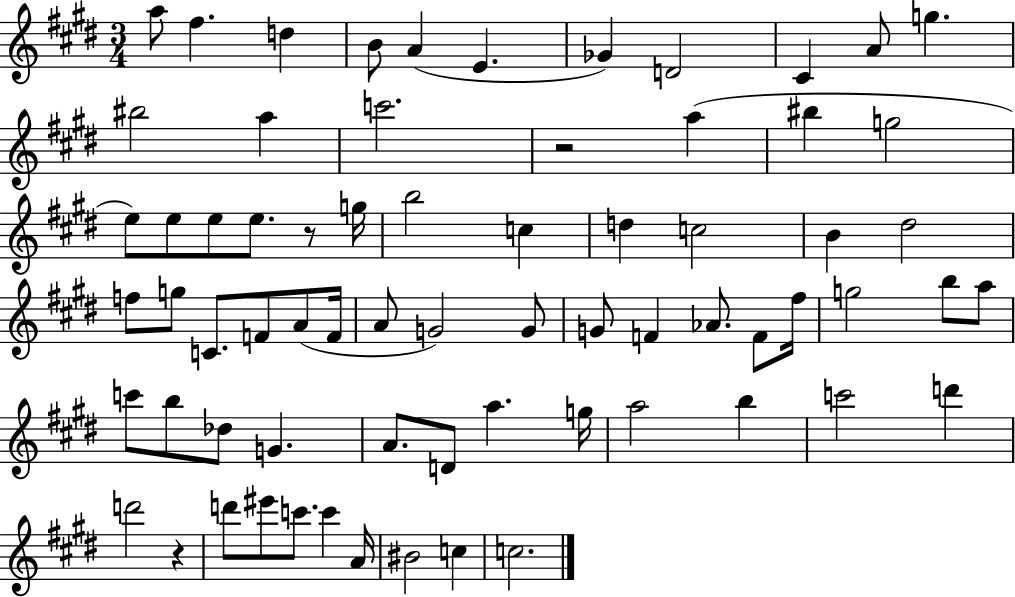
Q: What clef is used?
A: treble